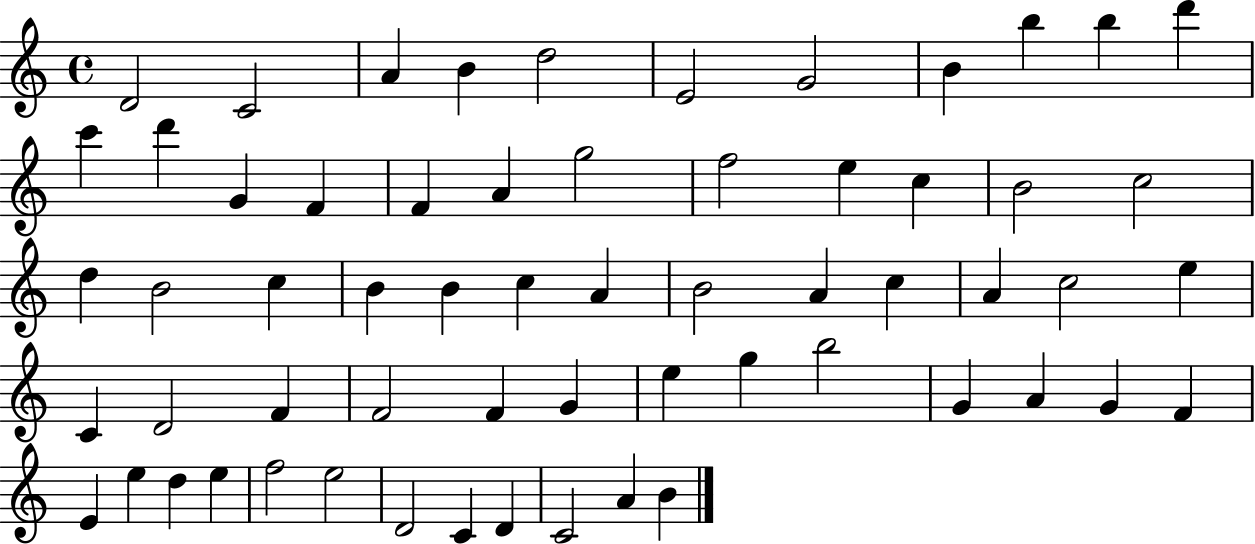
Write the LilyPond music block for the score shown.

{
  \clef treble
  \time 4/4
  \defaultTimeSignature
  \key c \major
  d'2 c'2 | a'4 b'4 d''2 | e'2 g'2 | b'4 b''4 b''4 d'''4 | \break c'''4 d'''4 g'4 f'4 | f'4 a'4 g''2 | f''2 e''4 c''4 | b'2 c''2 | \break d''4 b'2 c''4 | b'4 b'4 c''4 a'4 | b'2 a'4 c''4 | a'4 c''2 e''4 | \break c'4 d'2 f'4 | f'2 f'4 g'4 | e''4 g''4 b''2 | g'4 a'4 g'4 f'4 | \break e'4 e''4 d''4 e''4 | f''2 e''2 | d'2 c'4 d'4 | c'2 a'4 b'4 | \break \bar "|."
}